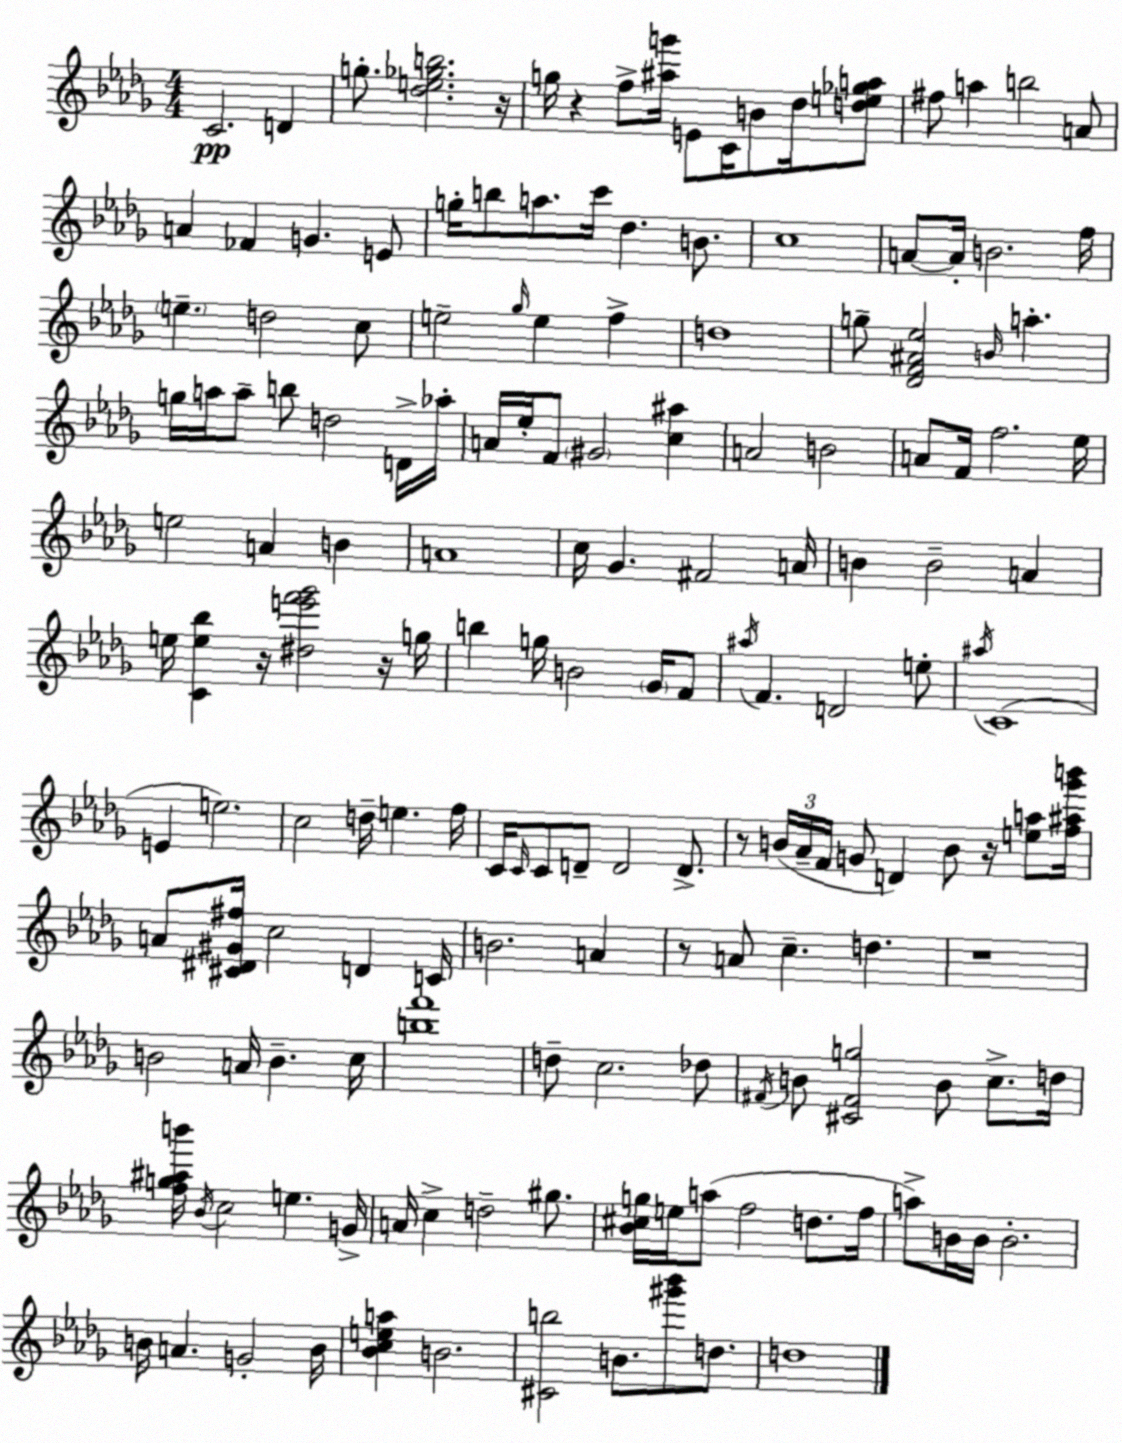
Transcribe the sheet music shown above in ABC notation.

X:1
T:
M:4/4
L:1/8
K:Bbm
!pp!C6 =D2 | .=g3/2 [d=e_g=b]6 z/2 | =g/2 z2 !accent!f [^a=g']/2 =E C/2 =B d/2 [=d=e_g=a] | ^f =a2 =b4 =A |
=A2 _F2 =G3 =E | .=g/2 =b =a3/2 c'/2 d3 =B3/2 | c8 | =A- .=A/2 =B6 f/2 |
!tenuto!=e3 =d4 c | !tenuto!=e4 {g/2} =e2 !accent!f2 | =d8 | !tenuto!=g [DF^Ae]4 {=B/2} .=a3 |
=g/2 =a/2 !tenuto!=a =b =d4 !accent!=D/2 ._a/2 | =A/2 .e/2 F ^G4 [c^a]2 | =A4 =B4 | =A F/2 f6 e/2 |
=e4 =A2 =B2 | =A8 | c/2 G3 ^F4 =A/2 | =B2 !tenuto!=B4 =A2 |
=e/2 [C=eb]2 z/2 [^d=e'f'g']4 z/2 =g/2 | =b2 =g/2 =B4 _G/2 F | {/^a/2} F3 =D4 .=e | {/^a/2} (C8 |
=E2 =e6) | c4 !tenuto!=d/2 =e3 f/2 | C/2 {C/2} C !tenuto!=D =D4 !accent!=D3/2 | z (3(=B/2 !tenuto!A/2 F/2 =G =D2) =B z/2 [=e=a] [f^a_g'=b']/2 |
=A [^C^D^G^f]/2 =c4 =D2 =C/2 | =B6 =A2 | z =A !tenuto!c3 =d3 | z8 |
=B4 =A/2 !tenuto!=B3 c/2 | [=bf']8 | !tenuto!=d c6 _d | {/^F/2} =B [^C^F=g]4 =B !accent!=c3/2 =d/2 |
[f=g^a=b']/2 {/_B/2} c4 =e3 !accent!=G/2 | =A/2 !accent!c2 !tenuto!=d4 ^g3/2 | [B^c=g]/2 =e/2 (=a f4 =d3/2 f/2 | !accent!=a) =B/2 =B/2 .=B6 |
=B/2 =A3 .=G4 =B/2 | [Bc=e=a]2 =B6 | [^C=b]4 =B3/2 [^g'_b'] =d3/2 | =d8 |]